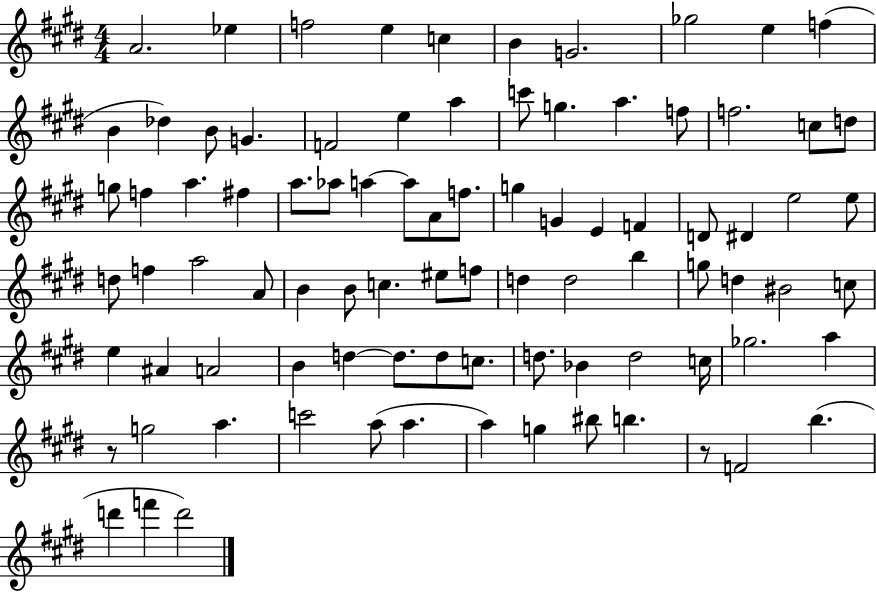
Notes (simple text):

A4/h. Eb5/q F5/h E5/q C5/q B4/q G4/h. Gb5/h E5/q F5/q B4/q Db5/q B4/e G4/q. F4/h E5/q A5/q C6/e G5/q. A5/q. F5/e F5/h. C5/e D5/e G5/e F5/q A5/q. F#5/q A5/e. Ab5/e A5/q A5/e A4/e F5/e. G5/q G4/q E4/q F4/q D4/e D#4/q E5/h E5/e D5/e F5/q A5/h A4/e B4/q B4/e C5/q. E#5/e F5/e D5/q D5/h B5/q G5/e D5/q B#4/h C5/e E5/q A#4/q A4/h B4/q D5/q D5/e. D5/e C5/e. D5/e. Bb4/q D5/h C5/s Gb5/h. A5/q R/e G5/h A5/q. C6/h A5/e A5/q. A5/q G5/q B#5/e B5/q. R/e F4/h B5/q. D6/q F6/q D6/h